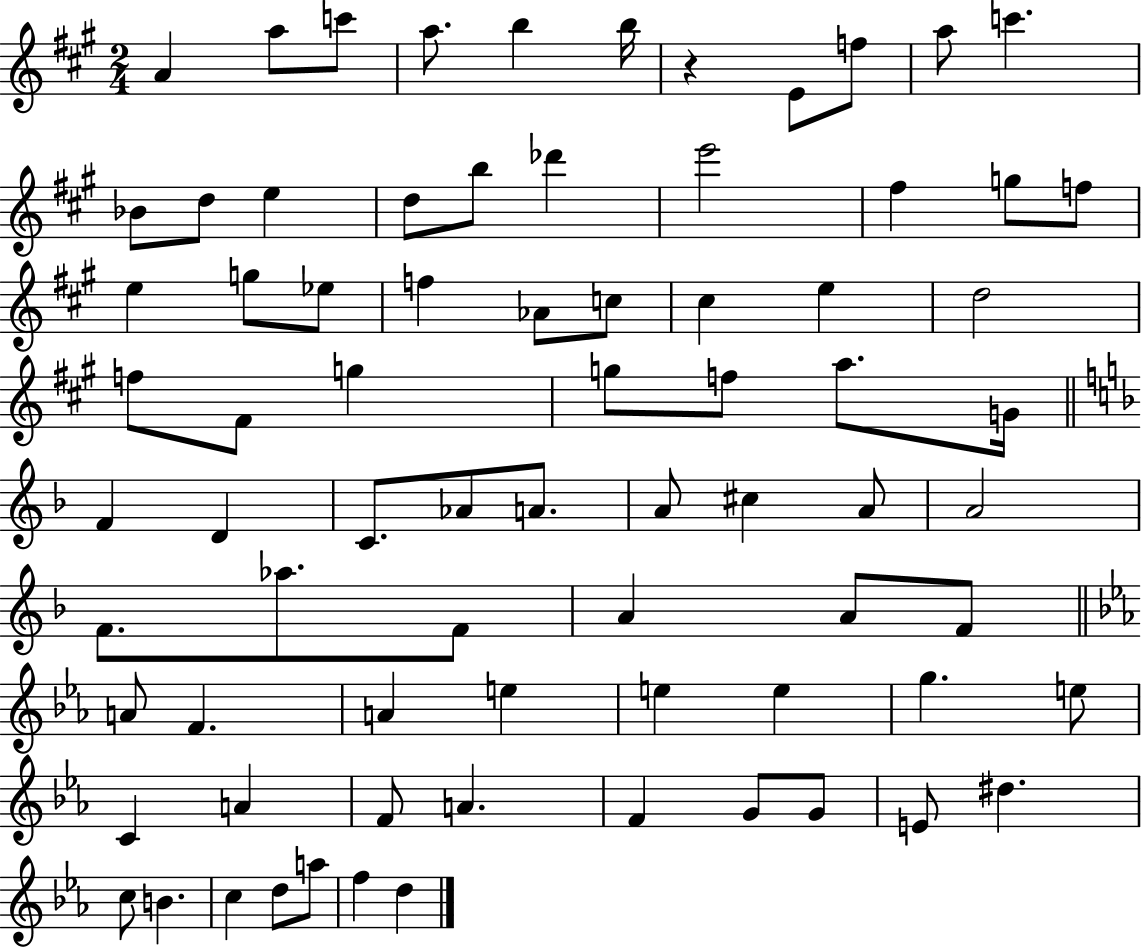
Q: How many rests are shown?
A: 1